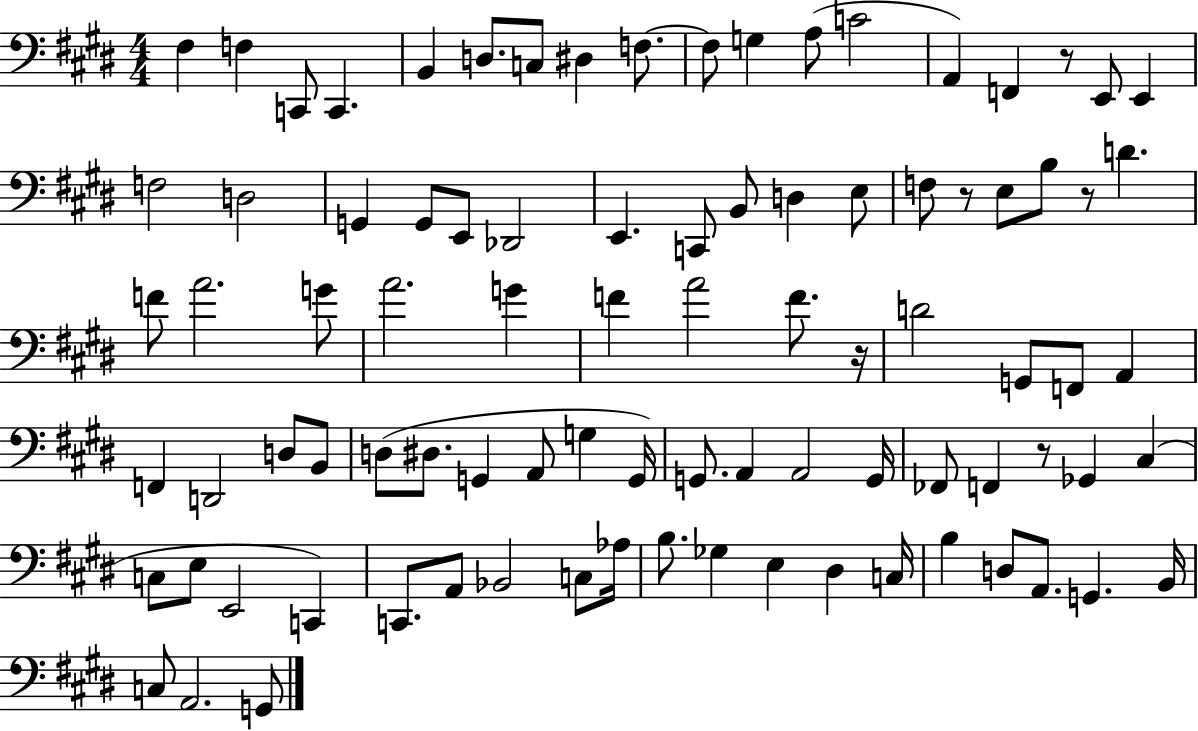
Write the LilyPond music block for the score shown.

{
  \clef bass
  \numericTimeSignature
  \time 4/4
  \key e \major
  fis4 f4 c,8 c,4. | b,4 d8. c8 dis4 f8.~ | f8 g4 a8( c'2 | a,4) f,4 r8 e,8 e,4 | \break f2 d2 | g,4 g,8 e,8 des,2 | e,4. c,8 b,8 d4 e8 | f8 r8 e8 b8 r8 d'4. | \break f'8 a'2. g'8 | a'2. g'4 | f'4 a'2 f'8. r16 | d'2 g,8 f,8 a,4 | \break f,4 d,2 d8 b,8 | d8( dis8. g,4 a,8 g4 g,16) | g,8. a,4 a,2 g,16 | fes,8 f,4 r8 ges,4 cis4( | \break c8 e8 e,2 c,4) | c,8. a,8 bes,2 c8 aes16 | b8. ges4 e4 dis4 c16 | b4 d8 a,8. g,4. b,16 | \break c8 a,2. g,8 | \bar "|."
}